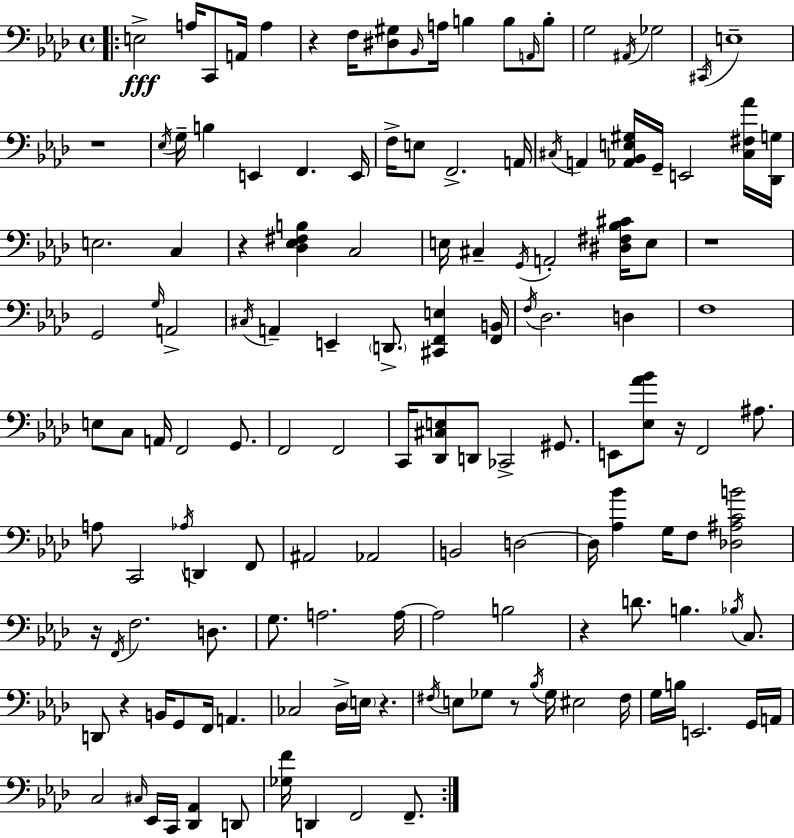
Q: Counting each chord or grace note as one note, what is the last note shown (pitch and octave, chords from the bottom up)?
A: F2